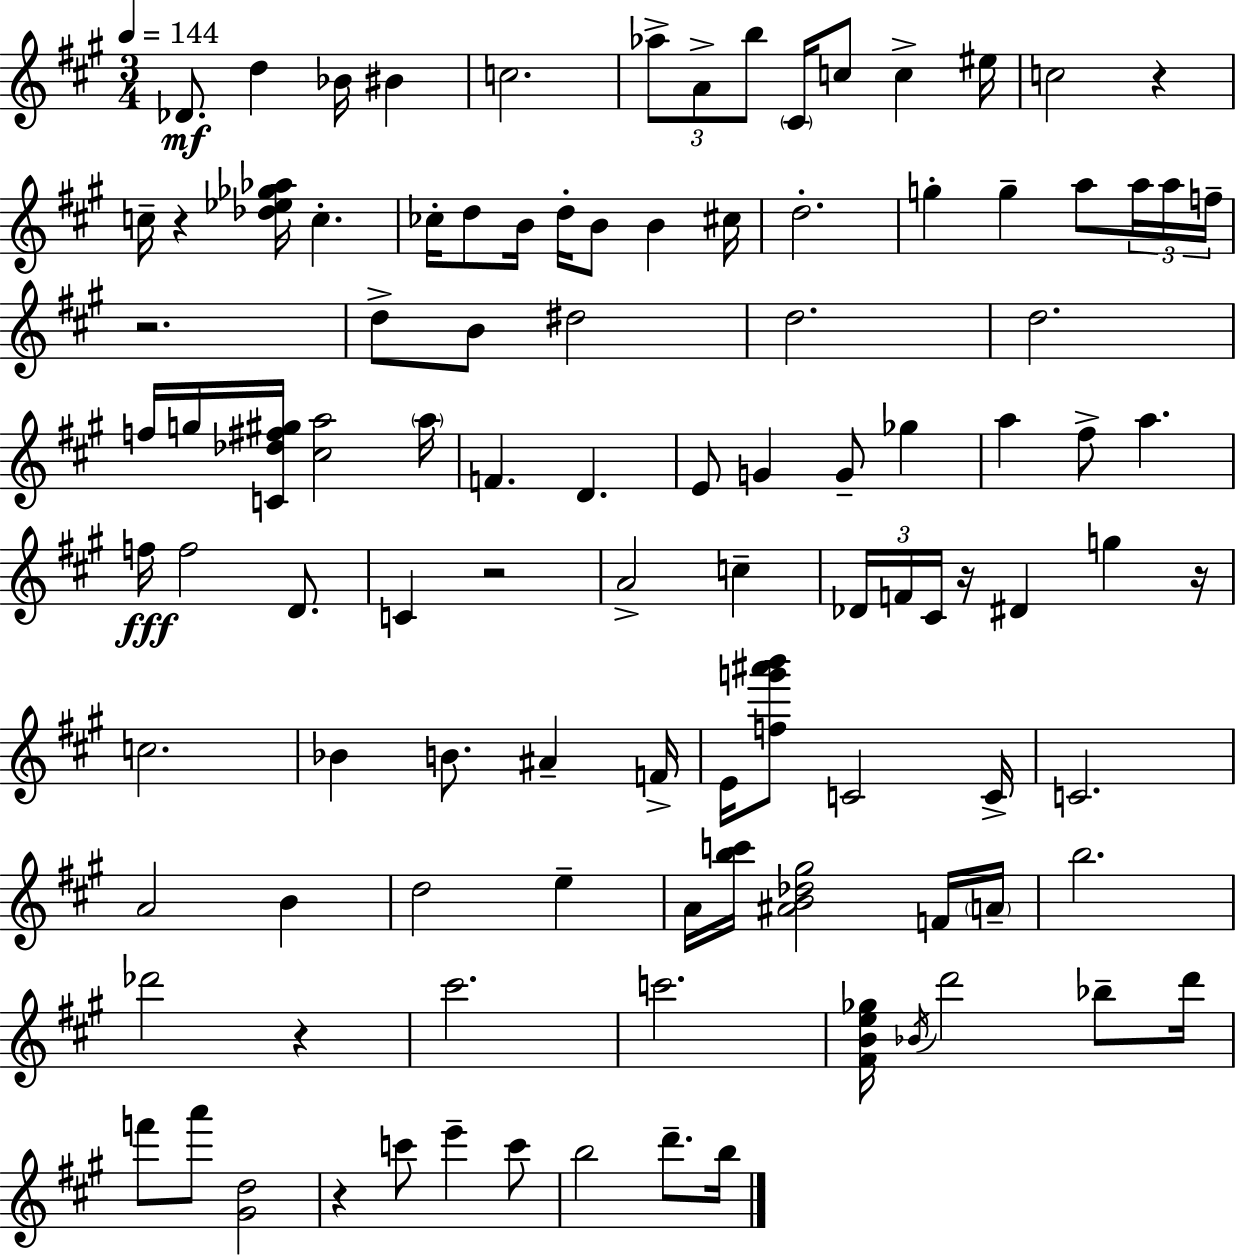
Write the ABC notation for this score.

X:1
T:
M:3/4
L:1/8
Q:1/4=144
K:A
!mf!_D3/2 =d2 _B/2 ^B2 | =c6 | (3!accent!_a !accent!=A b C/2 =c !accent!=c2 ^e/2 | =c4 z2 |
!tenuto!=c/2 z2 [_d_e_g_a]/2 .=c3 | ._c/2 d B/2 .d/2 B B2 ^c/2 | .d6 | .=g2 !tenuto!=g2 a (3a/2 a/2 !tenuto!=f/2 |
z6 | !accent!d B ^d4 | d6 | d6 |
=f/2 =g/2 [=C_d^f^g]/2 [^ca]4 a/2 | =F3 D3 | E =G2 !tenuto!=G _g2 | a2 !accent!f a3 |
!fff!=f/2 =f4 D3/2 | =C2 z4 | !accent!A4 !tenuto!=c2 | (3_D/2 =F/2 C/2 z/2 ^D2 =g2 z/2 |
=c6 | _B2 =B3/2 !tenuto!^A2 !accent!=F/2 | E/2 [=f=g'^a'b'] =C4 !accent!=C/2 | =C6 |
A4 B2 | d4 !tenuto!e2 | A/2 [b=c']/2 [^AB_dg]4 =F/2 !tenuto!=A/2 | b6 |
_d'4 z2 | c'6 | =c'6 | [FBe_g]/2 {/_B/2} d'4 !tenuto!_b d'/2 |
=f' a' [Gd]4 | z2 =c' !tenuto!e'2 =c' | b4 !tenuto!d'3/2 b/2 |]